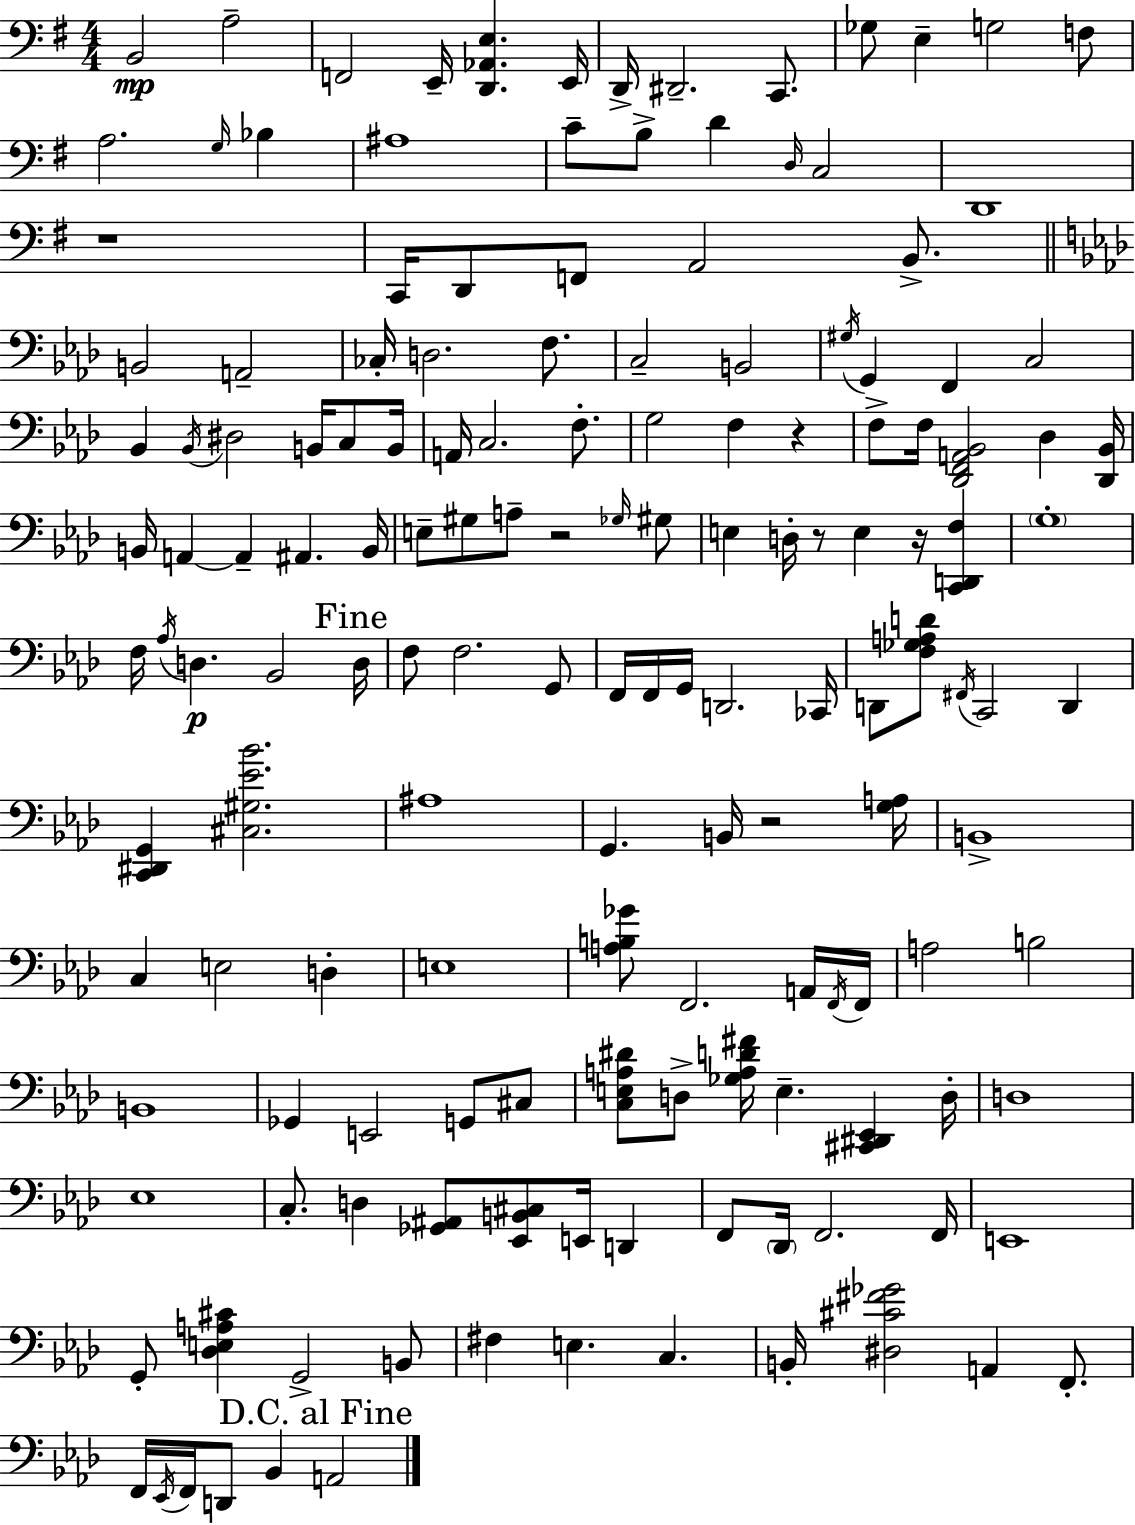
X:1
T:
M:4/4
L:1/8
K:G clef=bass
!mp!B,,4 !tenuto!A,4 | =F,,4 !tenuto!E,,/2 [D,,_A,,E,]3 E,,/2 | !accent!D,,/2 !tenuto!^D,,6 C,,3/2 | _G, !tenuto!E,2 =G,4 =F, |
A,6 {G,/2} _B,2 | ^A,8 | !tenuto!C !accent!B, D2 {D,/2} C,4 | D,,8 |
z8 | C,,/2 D,, =F,, A,,4 !accent!B,,3/2 ||
K:Ab clef=bass
=B,,4 !tenuto!=A,,4 | ._C,/2 =D,6 F,3/2 | !tenuto!C,4 =B,,4 | {/^G,/2} =G,,2 F,,2 C,4 |
B,,2 {/B,,/2} ^D,4 =B,,/2 C, =B,,/2 | =A,,/2 C,6 .F,3/2 | G,4 F,2 z2 | !accent!F, F,/2 [D,,F,,=A,,B,,]4 D,2 [D,,B,,]/2 |
=B,,/2 =A,,2- !tenuto!=A,,2 ^A,,3 =B,,/2 | !tenuto!=E, ^G, !tenuto!=A, z4 {_G,/2} ^G, | =E,2 .=D,/2 z =E,2 z/2 [C,,=D,,F,]2 | .G,8 |
F,/2 {/A,/2} !p!=D,3 B,,4 =D,/2 "^Fine"| F, F,6 G,, | F,,/2 F,,/2 G,,/2 =D,,6 _C,,/2 | =D,, [F,_G,=A,=D] {/^F,,/2} C,,4 =D,,2 |
[C,,^D,,G,,]2 [^C,^G,EB]6 | ^A,8 | G,,3 =B,,/2 z4 [G,=A,]/2 | !accent!=B,,8 |
C,2 =E,4 .=D,2 | =E,8 | [=A,=B,_G] F,,6 =A,,/2 {/F,,/2} F,,/2 | =A,4 =B,4 |
=B,,8 | _G,,2 =E,,4 =G,, ^C, | [C,=E,=A,^D] !accent!=D, [_G,=A,=D^F]/2 !tenuto!=E,3 [^C,,^D,,_E,,]2 .=D,/2 | =D,8 |
E,8 | .C,3/2 =D,2 [_G,,^A,,] [E,,=B,,^C,] =E,,/2 =D,,2 | F,, D,,/2 F,,6 F,,/2 | =E,,8 |
.G,, [D,=E,=A,^C]2 !accent!G,,4 =B,, | ^F,2 =E,3 C,3 | .=B,,/2 [^D,^C^F_G]4 =A,,2 .=F,,3/2 | F,,/2 {/E,,/2} F,,/2 =D,, B,,2 =A,,4 "^D.C. al Fine"|]